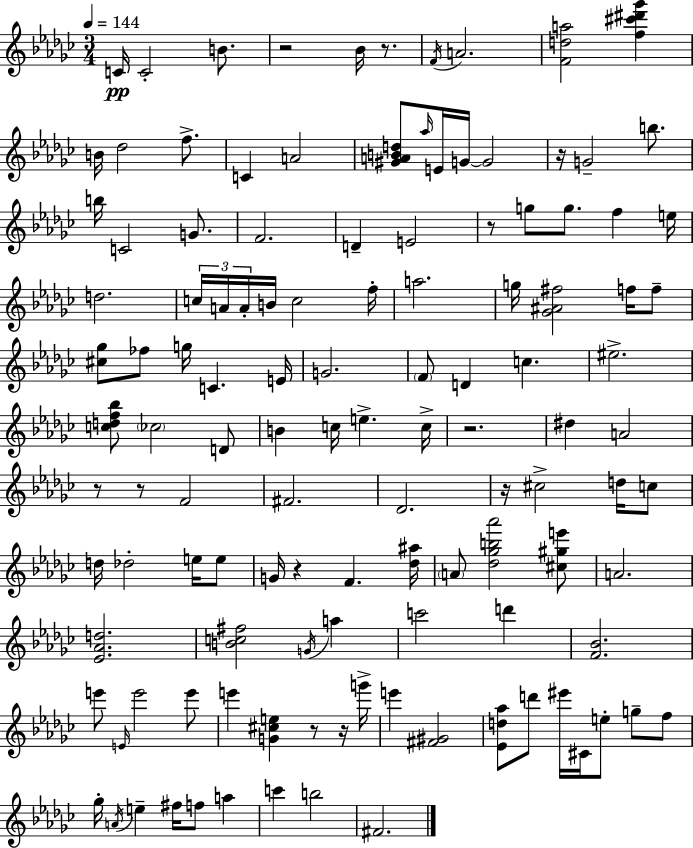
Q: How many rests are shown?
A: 11